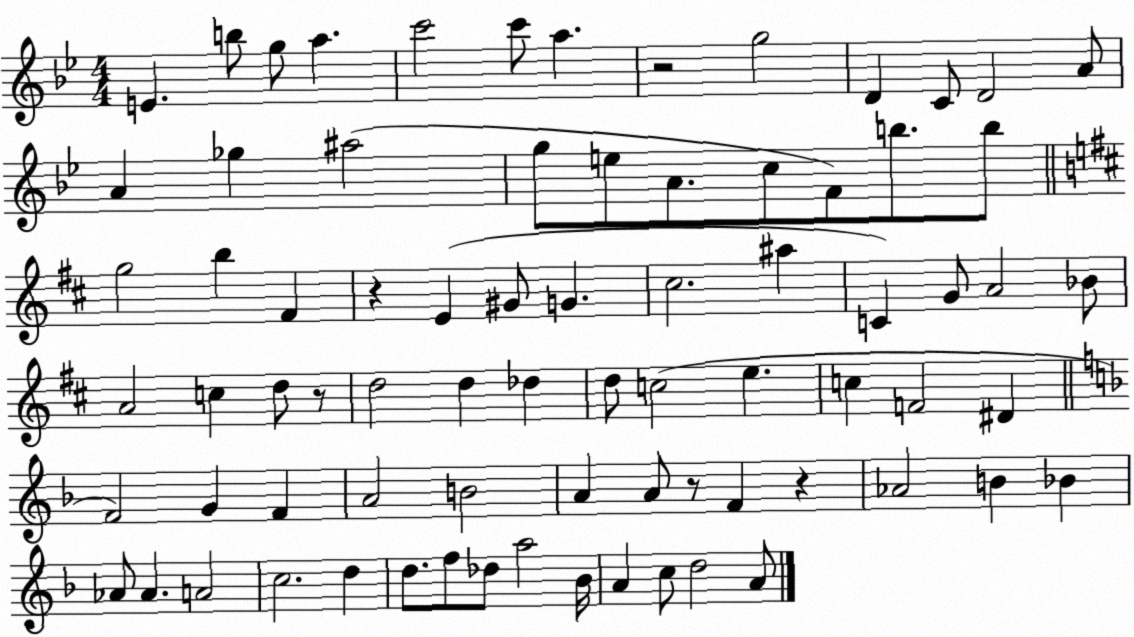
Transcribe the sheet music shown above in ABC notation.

X:1
T:
M:4/4
L:1/8
K:Bb
=E3 =b g a3 | c'4 c' a3 | z4 g4 | D2 C D4 A |
A2 _g2 (^a4 | g =e A3/2 c F) =b3/2 =b ||
K:Bm
g4 b2 F2 | z2 (E2 ^G =G3 | c6 ^a2 | =C2) G A4 _B |
A4 =c2 d z | d4 d2 _d2 | d (=c4 e3 | =c2 =F4 ^D2 ||
K:F
F4) G2 F2 | A4 =B4 | A2 A z F2 z2 | _A4 =B2 _B2 |
_A _A3 =A4 | c6 d2 | d3/2 f _d a4 B/2 | A2 c d4 A |]